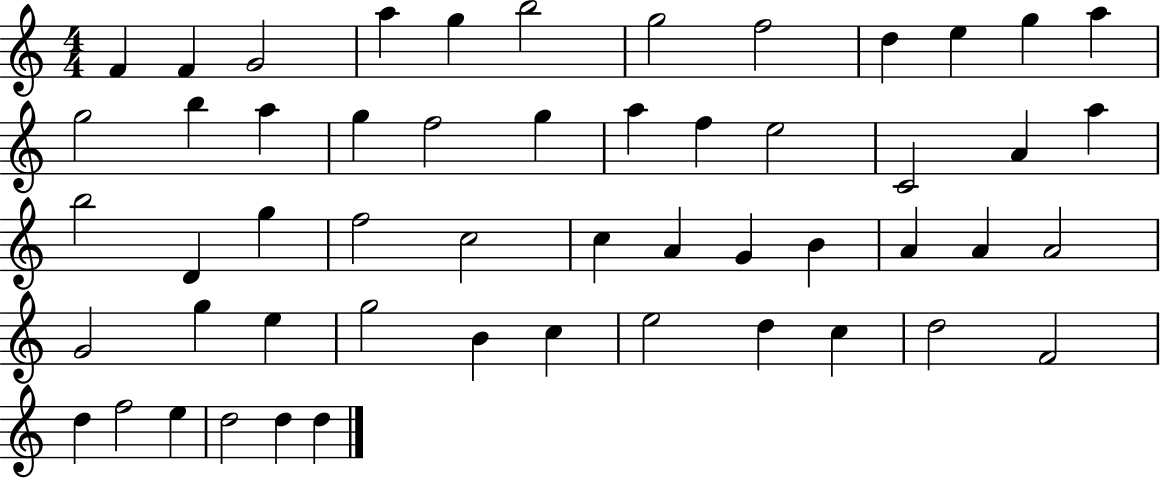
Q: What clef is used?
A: treble